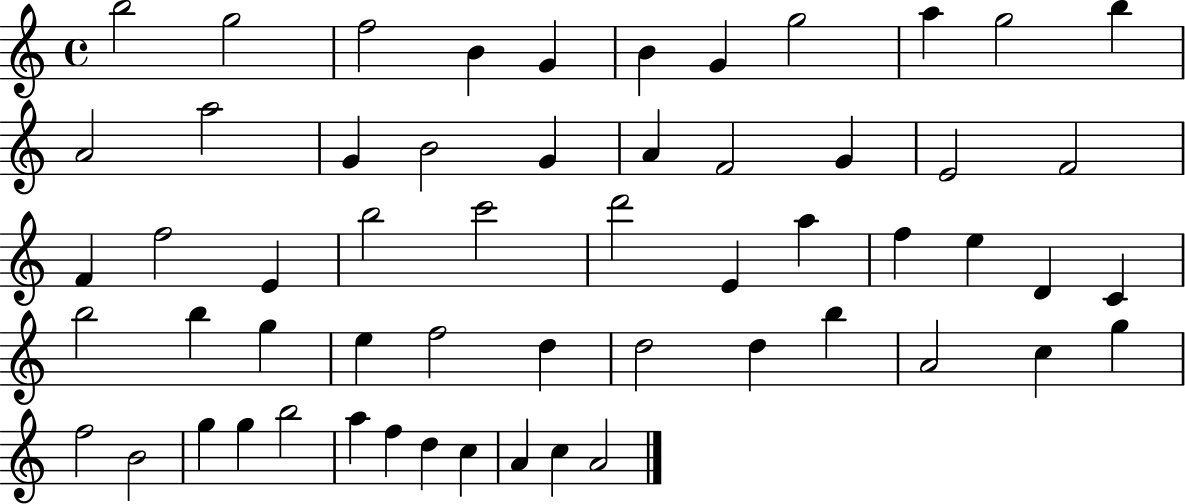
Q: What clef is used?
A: treble